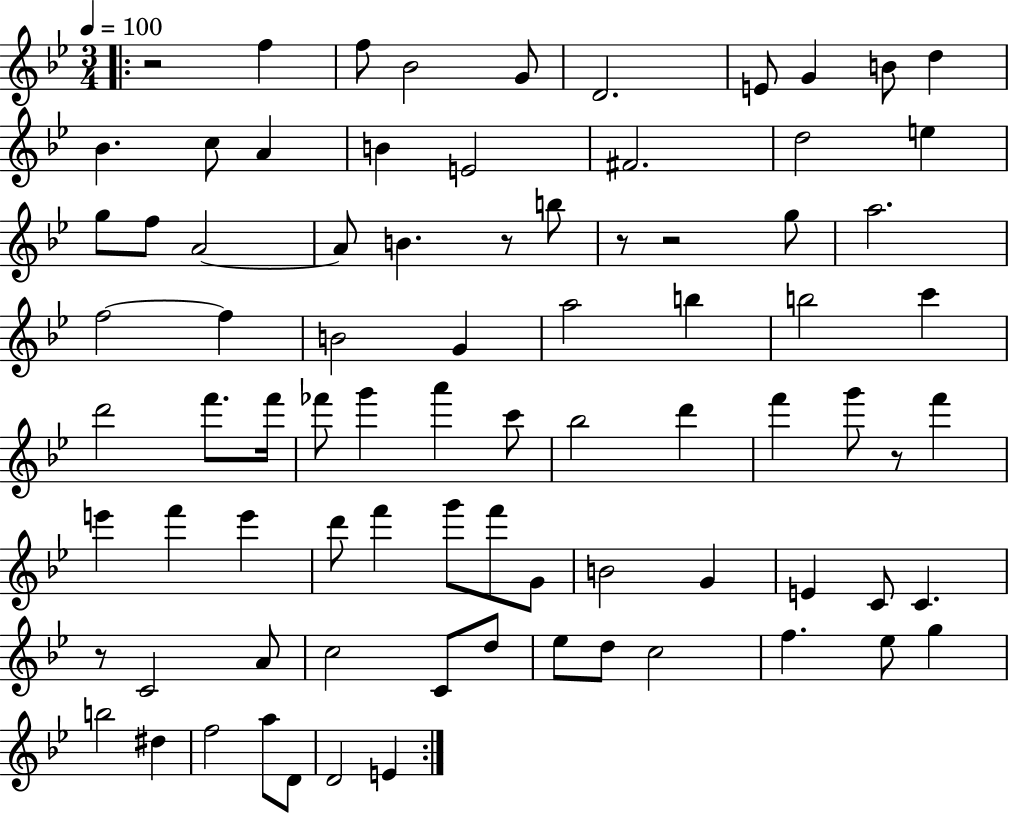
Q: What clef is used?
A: treble